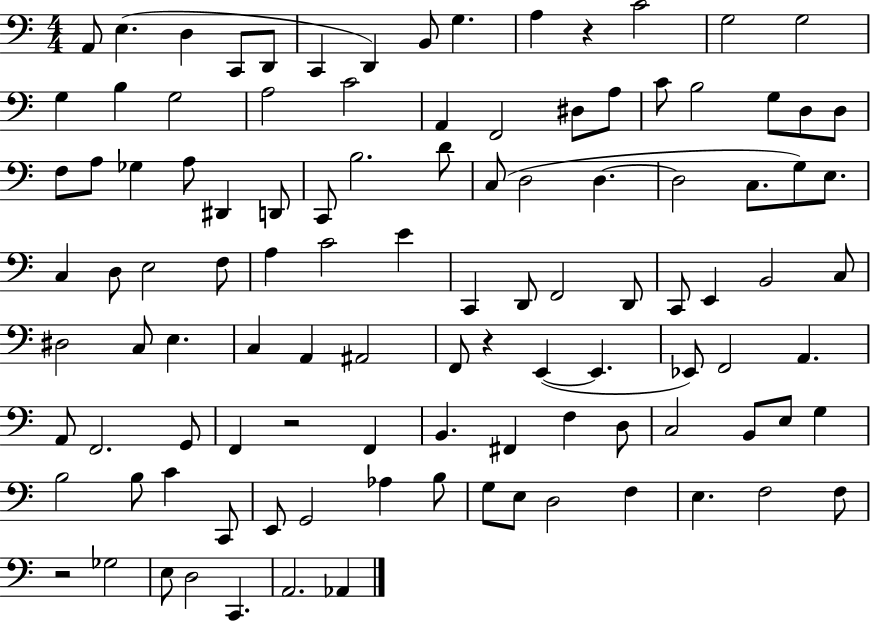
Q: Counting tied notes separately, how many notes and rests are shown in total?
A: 108